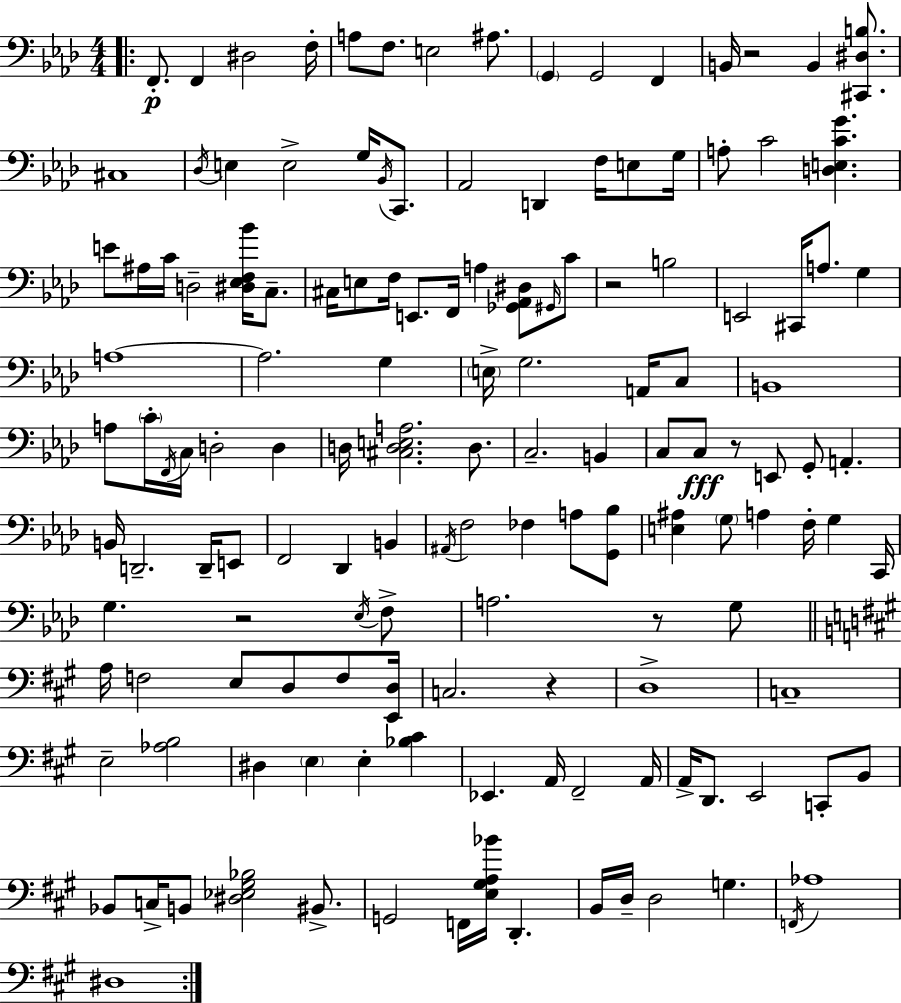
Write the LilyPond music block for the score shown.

{
  \clef bass
  \numericTimeSignature
  \time 4/4
  \key aes \major
  \repeat volta 2 { \bar ".|:" f,8.-.\p f,4 dis2 f16-. | a8 f8. e2 ais8. | \parenthesize g,4 g,2 f,4 | b,16 r2 b,4 <cis, dis b>8. | \break cis1 | \acciaccatura { des16 } e4 e2-> g16 \acciaccatura { bes,16 } c,8. | aes,2 d,4 f16 e8 g16 | a8-. c'2 <d e c' g'>4. | \break e'8 ais16 c'16 d2-- <dis ees f bes'>16 c8.-- | cis16 e8 f16 e,8. f,16 a4 <ges, aes, dis>8 \grace { gis,16 } c'8 | r2 b2 | e,2 cis,16 a8. g4 | \break a1~ | a2. g4 | \parenthesize e16-> g2. a,16 c8 | b,1 | \break a8 \parenthesize c'16-. \acciaccatura { f,16 } c16 d2-. d4 | d16 <cis d e a>2. d8. | c2.-- b,4 | c8 c8\fff r8 e,8 g,8-. a,4.-. | \break b,16 d,2.-- d,16-- e,8 | f,2 des,4 b,4 | \acciaccatura { ais,16 } f2 fes4 a8 <g, bes>8 | <e ais>4 \parenthesize g8 a4 f16-. g4 c,16 | \break g4. r2 \acciaccatura { ees16 } f8-> | a2. r8 g8 | \bar "||" \break \key a \major a16 f2 e8 d8 f8 <e, d>16 | c2. r4 | d1-> | c1-- | \break e2-- <aes b>2 | dis4 \parenthesize e4 e4-. <bes cis'>4 | ees,4. a,16 fis,2-- a,16 | a,16-> d,8. e,2 c,8-. b,8 | \break bes,8 c16-> b,8 <dis ees gis bes>2 bis,8.-> | g,2 f,16 <e gis a bes'>16 d,4.-. | b,16 d16-- d2 g4. | \acciaccatura { f,16 } aes1 | \break dis1 | }
}